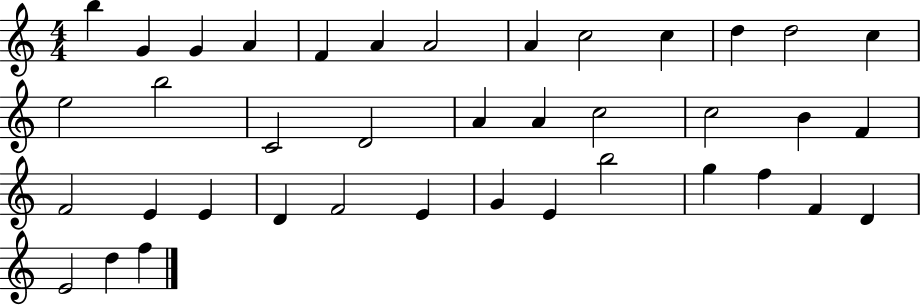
{
  \clef treble
  \numericTimeSignature
  \time 4/4
  \key c \major
  b''4 g'4 g'4 a'4 | f'4 a'4 a'2 | a'4 c''2 c''4 | d''4 d''2 c''4 | \break e''2 b''2 | c'2 d'2 | a'4 a'4 c''2 | c''2 b'4 f'4 | \break f'2 e'4 e'4 | d'4 f'2 e'4 | g'4 e'4 b''2 | g''4 f''4 f'4 d'4 | \break e'2 d''4 f''4 | \bar "|."
}